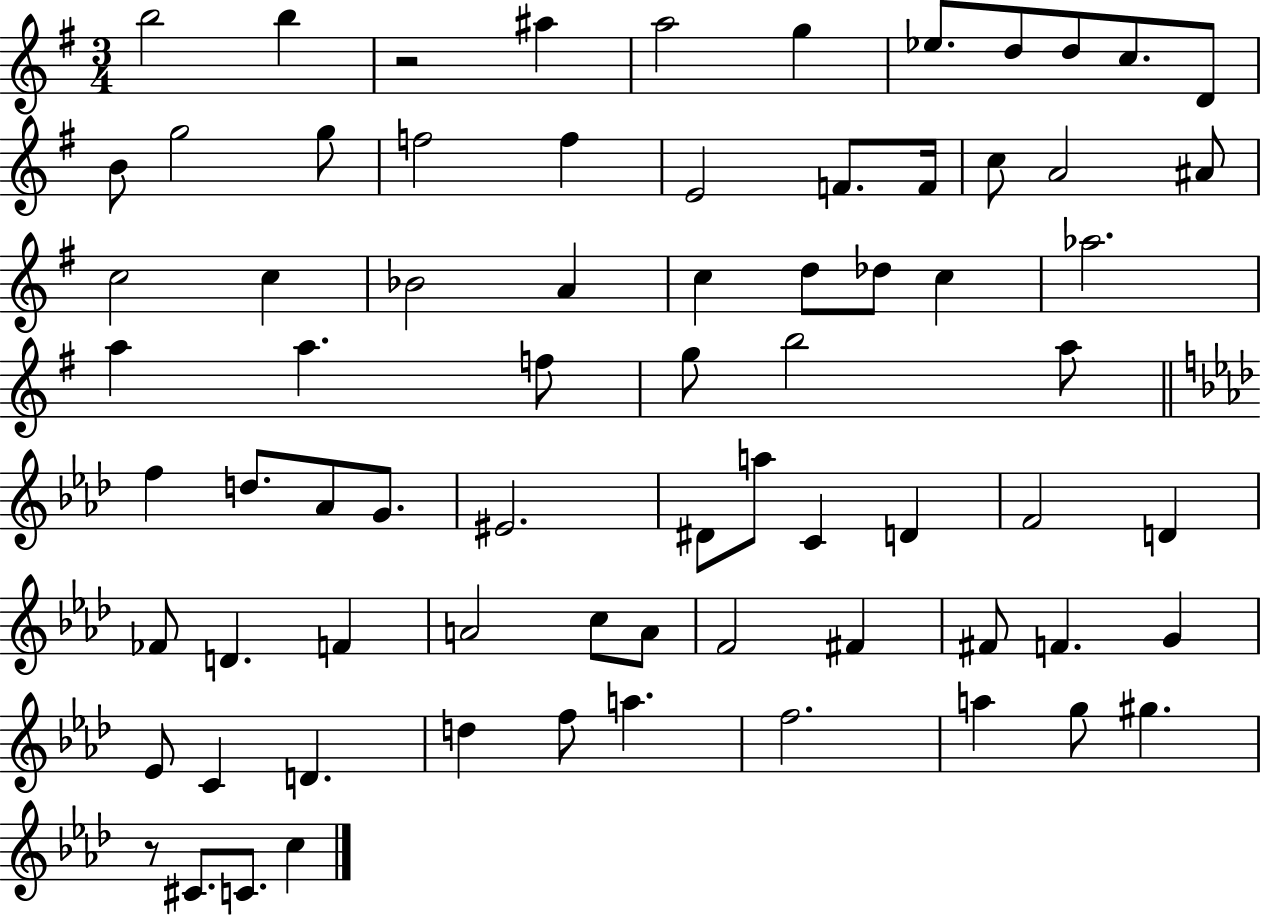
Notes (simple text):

B5/h B5/q R/h A#5/q A5/h G5/q Eb5/e. D5/e D5/e C5/e. D4/e B4/e G5/h G5/e F5/h F5/q E4/h F4/e. F4/s C5/e A4/h A#4/e C5/h C5/q Bb4/h A4/q C5/q D5/e Db5/e C5/q Ab5/h. A5/q A5/q. F5/e G5/e B5/h A5/e F5/q D5/e. Ab4/e G4/e. E#4/h. D#4/e A5/e C4/q D4/q F4/h D4/q Fb4/e D4/q. F4/q A4/h C5/e A4/e F4/h F#4/q F#4/e F4/q. G4/q Eb4/e C4/q D4/q. D5/q F5/e A5/q. F5/h. A5/q G5/e G#5/q. R/e C#4/e. C4/e. C5/q